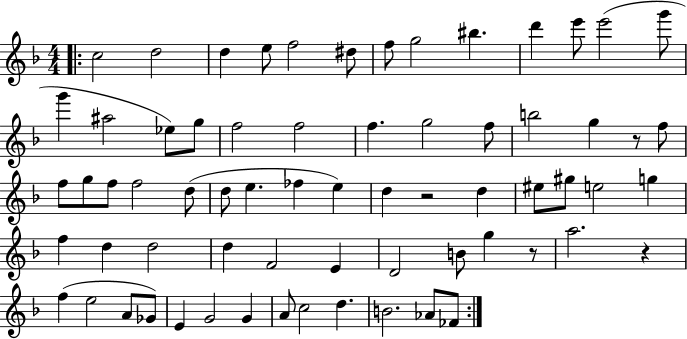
C5/h D5/h D5/q E5/e F5/h D#5/e F5/e G5/h B#5/q. D6/q E6/e E6/h G6/e G6/q A#5/h Eb5/e G5/e F5/h F5/h F5/q. G5/h F5/e B5/h G5/q R/e F5/e F5/e G5/e F5/e F5/h D5/e D5/e E5/q. Fb5/q E5/q D5/q R/h D5/q E#5/e G#5/e E5/h G5/q F5/q D5/q D5/h D5/q F4/h E4/q D4/h B4/e G5/q R/e A5/h. R/q F5/q E5/h A4/e Gb4/e E4/q G4/h G4/q A4/e C5/h D5/q. B4/h. Ab4/e Fb4/e